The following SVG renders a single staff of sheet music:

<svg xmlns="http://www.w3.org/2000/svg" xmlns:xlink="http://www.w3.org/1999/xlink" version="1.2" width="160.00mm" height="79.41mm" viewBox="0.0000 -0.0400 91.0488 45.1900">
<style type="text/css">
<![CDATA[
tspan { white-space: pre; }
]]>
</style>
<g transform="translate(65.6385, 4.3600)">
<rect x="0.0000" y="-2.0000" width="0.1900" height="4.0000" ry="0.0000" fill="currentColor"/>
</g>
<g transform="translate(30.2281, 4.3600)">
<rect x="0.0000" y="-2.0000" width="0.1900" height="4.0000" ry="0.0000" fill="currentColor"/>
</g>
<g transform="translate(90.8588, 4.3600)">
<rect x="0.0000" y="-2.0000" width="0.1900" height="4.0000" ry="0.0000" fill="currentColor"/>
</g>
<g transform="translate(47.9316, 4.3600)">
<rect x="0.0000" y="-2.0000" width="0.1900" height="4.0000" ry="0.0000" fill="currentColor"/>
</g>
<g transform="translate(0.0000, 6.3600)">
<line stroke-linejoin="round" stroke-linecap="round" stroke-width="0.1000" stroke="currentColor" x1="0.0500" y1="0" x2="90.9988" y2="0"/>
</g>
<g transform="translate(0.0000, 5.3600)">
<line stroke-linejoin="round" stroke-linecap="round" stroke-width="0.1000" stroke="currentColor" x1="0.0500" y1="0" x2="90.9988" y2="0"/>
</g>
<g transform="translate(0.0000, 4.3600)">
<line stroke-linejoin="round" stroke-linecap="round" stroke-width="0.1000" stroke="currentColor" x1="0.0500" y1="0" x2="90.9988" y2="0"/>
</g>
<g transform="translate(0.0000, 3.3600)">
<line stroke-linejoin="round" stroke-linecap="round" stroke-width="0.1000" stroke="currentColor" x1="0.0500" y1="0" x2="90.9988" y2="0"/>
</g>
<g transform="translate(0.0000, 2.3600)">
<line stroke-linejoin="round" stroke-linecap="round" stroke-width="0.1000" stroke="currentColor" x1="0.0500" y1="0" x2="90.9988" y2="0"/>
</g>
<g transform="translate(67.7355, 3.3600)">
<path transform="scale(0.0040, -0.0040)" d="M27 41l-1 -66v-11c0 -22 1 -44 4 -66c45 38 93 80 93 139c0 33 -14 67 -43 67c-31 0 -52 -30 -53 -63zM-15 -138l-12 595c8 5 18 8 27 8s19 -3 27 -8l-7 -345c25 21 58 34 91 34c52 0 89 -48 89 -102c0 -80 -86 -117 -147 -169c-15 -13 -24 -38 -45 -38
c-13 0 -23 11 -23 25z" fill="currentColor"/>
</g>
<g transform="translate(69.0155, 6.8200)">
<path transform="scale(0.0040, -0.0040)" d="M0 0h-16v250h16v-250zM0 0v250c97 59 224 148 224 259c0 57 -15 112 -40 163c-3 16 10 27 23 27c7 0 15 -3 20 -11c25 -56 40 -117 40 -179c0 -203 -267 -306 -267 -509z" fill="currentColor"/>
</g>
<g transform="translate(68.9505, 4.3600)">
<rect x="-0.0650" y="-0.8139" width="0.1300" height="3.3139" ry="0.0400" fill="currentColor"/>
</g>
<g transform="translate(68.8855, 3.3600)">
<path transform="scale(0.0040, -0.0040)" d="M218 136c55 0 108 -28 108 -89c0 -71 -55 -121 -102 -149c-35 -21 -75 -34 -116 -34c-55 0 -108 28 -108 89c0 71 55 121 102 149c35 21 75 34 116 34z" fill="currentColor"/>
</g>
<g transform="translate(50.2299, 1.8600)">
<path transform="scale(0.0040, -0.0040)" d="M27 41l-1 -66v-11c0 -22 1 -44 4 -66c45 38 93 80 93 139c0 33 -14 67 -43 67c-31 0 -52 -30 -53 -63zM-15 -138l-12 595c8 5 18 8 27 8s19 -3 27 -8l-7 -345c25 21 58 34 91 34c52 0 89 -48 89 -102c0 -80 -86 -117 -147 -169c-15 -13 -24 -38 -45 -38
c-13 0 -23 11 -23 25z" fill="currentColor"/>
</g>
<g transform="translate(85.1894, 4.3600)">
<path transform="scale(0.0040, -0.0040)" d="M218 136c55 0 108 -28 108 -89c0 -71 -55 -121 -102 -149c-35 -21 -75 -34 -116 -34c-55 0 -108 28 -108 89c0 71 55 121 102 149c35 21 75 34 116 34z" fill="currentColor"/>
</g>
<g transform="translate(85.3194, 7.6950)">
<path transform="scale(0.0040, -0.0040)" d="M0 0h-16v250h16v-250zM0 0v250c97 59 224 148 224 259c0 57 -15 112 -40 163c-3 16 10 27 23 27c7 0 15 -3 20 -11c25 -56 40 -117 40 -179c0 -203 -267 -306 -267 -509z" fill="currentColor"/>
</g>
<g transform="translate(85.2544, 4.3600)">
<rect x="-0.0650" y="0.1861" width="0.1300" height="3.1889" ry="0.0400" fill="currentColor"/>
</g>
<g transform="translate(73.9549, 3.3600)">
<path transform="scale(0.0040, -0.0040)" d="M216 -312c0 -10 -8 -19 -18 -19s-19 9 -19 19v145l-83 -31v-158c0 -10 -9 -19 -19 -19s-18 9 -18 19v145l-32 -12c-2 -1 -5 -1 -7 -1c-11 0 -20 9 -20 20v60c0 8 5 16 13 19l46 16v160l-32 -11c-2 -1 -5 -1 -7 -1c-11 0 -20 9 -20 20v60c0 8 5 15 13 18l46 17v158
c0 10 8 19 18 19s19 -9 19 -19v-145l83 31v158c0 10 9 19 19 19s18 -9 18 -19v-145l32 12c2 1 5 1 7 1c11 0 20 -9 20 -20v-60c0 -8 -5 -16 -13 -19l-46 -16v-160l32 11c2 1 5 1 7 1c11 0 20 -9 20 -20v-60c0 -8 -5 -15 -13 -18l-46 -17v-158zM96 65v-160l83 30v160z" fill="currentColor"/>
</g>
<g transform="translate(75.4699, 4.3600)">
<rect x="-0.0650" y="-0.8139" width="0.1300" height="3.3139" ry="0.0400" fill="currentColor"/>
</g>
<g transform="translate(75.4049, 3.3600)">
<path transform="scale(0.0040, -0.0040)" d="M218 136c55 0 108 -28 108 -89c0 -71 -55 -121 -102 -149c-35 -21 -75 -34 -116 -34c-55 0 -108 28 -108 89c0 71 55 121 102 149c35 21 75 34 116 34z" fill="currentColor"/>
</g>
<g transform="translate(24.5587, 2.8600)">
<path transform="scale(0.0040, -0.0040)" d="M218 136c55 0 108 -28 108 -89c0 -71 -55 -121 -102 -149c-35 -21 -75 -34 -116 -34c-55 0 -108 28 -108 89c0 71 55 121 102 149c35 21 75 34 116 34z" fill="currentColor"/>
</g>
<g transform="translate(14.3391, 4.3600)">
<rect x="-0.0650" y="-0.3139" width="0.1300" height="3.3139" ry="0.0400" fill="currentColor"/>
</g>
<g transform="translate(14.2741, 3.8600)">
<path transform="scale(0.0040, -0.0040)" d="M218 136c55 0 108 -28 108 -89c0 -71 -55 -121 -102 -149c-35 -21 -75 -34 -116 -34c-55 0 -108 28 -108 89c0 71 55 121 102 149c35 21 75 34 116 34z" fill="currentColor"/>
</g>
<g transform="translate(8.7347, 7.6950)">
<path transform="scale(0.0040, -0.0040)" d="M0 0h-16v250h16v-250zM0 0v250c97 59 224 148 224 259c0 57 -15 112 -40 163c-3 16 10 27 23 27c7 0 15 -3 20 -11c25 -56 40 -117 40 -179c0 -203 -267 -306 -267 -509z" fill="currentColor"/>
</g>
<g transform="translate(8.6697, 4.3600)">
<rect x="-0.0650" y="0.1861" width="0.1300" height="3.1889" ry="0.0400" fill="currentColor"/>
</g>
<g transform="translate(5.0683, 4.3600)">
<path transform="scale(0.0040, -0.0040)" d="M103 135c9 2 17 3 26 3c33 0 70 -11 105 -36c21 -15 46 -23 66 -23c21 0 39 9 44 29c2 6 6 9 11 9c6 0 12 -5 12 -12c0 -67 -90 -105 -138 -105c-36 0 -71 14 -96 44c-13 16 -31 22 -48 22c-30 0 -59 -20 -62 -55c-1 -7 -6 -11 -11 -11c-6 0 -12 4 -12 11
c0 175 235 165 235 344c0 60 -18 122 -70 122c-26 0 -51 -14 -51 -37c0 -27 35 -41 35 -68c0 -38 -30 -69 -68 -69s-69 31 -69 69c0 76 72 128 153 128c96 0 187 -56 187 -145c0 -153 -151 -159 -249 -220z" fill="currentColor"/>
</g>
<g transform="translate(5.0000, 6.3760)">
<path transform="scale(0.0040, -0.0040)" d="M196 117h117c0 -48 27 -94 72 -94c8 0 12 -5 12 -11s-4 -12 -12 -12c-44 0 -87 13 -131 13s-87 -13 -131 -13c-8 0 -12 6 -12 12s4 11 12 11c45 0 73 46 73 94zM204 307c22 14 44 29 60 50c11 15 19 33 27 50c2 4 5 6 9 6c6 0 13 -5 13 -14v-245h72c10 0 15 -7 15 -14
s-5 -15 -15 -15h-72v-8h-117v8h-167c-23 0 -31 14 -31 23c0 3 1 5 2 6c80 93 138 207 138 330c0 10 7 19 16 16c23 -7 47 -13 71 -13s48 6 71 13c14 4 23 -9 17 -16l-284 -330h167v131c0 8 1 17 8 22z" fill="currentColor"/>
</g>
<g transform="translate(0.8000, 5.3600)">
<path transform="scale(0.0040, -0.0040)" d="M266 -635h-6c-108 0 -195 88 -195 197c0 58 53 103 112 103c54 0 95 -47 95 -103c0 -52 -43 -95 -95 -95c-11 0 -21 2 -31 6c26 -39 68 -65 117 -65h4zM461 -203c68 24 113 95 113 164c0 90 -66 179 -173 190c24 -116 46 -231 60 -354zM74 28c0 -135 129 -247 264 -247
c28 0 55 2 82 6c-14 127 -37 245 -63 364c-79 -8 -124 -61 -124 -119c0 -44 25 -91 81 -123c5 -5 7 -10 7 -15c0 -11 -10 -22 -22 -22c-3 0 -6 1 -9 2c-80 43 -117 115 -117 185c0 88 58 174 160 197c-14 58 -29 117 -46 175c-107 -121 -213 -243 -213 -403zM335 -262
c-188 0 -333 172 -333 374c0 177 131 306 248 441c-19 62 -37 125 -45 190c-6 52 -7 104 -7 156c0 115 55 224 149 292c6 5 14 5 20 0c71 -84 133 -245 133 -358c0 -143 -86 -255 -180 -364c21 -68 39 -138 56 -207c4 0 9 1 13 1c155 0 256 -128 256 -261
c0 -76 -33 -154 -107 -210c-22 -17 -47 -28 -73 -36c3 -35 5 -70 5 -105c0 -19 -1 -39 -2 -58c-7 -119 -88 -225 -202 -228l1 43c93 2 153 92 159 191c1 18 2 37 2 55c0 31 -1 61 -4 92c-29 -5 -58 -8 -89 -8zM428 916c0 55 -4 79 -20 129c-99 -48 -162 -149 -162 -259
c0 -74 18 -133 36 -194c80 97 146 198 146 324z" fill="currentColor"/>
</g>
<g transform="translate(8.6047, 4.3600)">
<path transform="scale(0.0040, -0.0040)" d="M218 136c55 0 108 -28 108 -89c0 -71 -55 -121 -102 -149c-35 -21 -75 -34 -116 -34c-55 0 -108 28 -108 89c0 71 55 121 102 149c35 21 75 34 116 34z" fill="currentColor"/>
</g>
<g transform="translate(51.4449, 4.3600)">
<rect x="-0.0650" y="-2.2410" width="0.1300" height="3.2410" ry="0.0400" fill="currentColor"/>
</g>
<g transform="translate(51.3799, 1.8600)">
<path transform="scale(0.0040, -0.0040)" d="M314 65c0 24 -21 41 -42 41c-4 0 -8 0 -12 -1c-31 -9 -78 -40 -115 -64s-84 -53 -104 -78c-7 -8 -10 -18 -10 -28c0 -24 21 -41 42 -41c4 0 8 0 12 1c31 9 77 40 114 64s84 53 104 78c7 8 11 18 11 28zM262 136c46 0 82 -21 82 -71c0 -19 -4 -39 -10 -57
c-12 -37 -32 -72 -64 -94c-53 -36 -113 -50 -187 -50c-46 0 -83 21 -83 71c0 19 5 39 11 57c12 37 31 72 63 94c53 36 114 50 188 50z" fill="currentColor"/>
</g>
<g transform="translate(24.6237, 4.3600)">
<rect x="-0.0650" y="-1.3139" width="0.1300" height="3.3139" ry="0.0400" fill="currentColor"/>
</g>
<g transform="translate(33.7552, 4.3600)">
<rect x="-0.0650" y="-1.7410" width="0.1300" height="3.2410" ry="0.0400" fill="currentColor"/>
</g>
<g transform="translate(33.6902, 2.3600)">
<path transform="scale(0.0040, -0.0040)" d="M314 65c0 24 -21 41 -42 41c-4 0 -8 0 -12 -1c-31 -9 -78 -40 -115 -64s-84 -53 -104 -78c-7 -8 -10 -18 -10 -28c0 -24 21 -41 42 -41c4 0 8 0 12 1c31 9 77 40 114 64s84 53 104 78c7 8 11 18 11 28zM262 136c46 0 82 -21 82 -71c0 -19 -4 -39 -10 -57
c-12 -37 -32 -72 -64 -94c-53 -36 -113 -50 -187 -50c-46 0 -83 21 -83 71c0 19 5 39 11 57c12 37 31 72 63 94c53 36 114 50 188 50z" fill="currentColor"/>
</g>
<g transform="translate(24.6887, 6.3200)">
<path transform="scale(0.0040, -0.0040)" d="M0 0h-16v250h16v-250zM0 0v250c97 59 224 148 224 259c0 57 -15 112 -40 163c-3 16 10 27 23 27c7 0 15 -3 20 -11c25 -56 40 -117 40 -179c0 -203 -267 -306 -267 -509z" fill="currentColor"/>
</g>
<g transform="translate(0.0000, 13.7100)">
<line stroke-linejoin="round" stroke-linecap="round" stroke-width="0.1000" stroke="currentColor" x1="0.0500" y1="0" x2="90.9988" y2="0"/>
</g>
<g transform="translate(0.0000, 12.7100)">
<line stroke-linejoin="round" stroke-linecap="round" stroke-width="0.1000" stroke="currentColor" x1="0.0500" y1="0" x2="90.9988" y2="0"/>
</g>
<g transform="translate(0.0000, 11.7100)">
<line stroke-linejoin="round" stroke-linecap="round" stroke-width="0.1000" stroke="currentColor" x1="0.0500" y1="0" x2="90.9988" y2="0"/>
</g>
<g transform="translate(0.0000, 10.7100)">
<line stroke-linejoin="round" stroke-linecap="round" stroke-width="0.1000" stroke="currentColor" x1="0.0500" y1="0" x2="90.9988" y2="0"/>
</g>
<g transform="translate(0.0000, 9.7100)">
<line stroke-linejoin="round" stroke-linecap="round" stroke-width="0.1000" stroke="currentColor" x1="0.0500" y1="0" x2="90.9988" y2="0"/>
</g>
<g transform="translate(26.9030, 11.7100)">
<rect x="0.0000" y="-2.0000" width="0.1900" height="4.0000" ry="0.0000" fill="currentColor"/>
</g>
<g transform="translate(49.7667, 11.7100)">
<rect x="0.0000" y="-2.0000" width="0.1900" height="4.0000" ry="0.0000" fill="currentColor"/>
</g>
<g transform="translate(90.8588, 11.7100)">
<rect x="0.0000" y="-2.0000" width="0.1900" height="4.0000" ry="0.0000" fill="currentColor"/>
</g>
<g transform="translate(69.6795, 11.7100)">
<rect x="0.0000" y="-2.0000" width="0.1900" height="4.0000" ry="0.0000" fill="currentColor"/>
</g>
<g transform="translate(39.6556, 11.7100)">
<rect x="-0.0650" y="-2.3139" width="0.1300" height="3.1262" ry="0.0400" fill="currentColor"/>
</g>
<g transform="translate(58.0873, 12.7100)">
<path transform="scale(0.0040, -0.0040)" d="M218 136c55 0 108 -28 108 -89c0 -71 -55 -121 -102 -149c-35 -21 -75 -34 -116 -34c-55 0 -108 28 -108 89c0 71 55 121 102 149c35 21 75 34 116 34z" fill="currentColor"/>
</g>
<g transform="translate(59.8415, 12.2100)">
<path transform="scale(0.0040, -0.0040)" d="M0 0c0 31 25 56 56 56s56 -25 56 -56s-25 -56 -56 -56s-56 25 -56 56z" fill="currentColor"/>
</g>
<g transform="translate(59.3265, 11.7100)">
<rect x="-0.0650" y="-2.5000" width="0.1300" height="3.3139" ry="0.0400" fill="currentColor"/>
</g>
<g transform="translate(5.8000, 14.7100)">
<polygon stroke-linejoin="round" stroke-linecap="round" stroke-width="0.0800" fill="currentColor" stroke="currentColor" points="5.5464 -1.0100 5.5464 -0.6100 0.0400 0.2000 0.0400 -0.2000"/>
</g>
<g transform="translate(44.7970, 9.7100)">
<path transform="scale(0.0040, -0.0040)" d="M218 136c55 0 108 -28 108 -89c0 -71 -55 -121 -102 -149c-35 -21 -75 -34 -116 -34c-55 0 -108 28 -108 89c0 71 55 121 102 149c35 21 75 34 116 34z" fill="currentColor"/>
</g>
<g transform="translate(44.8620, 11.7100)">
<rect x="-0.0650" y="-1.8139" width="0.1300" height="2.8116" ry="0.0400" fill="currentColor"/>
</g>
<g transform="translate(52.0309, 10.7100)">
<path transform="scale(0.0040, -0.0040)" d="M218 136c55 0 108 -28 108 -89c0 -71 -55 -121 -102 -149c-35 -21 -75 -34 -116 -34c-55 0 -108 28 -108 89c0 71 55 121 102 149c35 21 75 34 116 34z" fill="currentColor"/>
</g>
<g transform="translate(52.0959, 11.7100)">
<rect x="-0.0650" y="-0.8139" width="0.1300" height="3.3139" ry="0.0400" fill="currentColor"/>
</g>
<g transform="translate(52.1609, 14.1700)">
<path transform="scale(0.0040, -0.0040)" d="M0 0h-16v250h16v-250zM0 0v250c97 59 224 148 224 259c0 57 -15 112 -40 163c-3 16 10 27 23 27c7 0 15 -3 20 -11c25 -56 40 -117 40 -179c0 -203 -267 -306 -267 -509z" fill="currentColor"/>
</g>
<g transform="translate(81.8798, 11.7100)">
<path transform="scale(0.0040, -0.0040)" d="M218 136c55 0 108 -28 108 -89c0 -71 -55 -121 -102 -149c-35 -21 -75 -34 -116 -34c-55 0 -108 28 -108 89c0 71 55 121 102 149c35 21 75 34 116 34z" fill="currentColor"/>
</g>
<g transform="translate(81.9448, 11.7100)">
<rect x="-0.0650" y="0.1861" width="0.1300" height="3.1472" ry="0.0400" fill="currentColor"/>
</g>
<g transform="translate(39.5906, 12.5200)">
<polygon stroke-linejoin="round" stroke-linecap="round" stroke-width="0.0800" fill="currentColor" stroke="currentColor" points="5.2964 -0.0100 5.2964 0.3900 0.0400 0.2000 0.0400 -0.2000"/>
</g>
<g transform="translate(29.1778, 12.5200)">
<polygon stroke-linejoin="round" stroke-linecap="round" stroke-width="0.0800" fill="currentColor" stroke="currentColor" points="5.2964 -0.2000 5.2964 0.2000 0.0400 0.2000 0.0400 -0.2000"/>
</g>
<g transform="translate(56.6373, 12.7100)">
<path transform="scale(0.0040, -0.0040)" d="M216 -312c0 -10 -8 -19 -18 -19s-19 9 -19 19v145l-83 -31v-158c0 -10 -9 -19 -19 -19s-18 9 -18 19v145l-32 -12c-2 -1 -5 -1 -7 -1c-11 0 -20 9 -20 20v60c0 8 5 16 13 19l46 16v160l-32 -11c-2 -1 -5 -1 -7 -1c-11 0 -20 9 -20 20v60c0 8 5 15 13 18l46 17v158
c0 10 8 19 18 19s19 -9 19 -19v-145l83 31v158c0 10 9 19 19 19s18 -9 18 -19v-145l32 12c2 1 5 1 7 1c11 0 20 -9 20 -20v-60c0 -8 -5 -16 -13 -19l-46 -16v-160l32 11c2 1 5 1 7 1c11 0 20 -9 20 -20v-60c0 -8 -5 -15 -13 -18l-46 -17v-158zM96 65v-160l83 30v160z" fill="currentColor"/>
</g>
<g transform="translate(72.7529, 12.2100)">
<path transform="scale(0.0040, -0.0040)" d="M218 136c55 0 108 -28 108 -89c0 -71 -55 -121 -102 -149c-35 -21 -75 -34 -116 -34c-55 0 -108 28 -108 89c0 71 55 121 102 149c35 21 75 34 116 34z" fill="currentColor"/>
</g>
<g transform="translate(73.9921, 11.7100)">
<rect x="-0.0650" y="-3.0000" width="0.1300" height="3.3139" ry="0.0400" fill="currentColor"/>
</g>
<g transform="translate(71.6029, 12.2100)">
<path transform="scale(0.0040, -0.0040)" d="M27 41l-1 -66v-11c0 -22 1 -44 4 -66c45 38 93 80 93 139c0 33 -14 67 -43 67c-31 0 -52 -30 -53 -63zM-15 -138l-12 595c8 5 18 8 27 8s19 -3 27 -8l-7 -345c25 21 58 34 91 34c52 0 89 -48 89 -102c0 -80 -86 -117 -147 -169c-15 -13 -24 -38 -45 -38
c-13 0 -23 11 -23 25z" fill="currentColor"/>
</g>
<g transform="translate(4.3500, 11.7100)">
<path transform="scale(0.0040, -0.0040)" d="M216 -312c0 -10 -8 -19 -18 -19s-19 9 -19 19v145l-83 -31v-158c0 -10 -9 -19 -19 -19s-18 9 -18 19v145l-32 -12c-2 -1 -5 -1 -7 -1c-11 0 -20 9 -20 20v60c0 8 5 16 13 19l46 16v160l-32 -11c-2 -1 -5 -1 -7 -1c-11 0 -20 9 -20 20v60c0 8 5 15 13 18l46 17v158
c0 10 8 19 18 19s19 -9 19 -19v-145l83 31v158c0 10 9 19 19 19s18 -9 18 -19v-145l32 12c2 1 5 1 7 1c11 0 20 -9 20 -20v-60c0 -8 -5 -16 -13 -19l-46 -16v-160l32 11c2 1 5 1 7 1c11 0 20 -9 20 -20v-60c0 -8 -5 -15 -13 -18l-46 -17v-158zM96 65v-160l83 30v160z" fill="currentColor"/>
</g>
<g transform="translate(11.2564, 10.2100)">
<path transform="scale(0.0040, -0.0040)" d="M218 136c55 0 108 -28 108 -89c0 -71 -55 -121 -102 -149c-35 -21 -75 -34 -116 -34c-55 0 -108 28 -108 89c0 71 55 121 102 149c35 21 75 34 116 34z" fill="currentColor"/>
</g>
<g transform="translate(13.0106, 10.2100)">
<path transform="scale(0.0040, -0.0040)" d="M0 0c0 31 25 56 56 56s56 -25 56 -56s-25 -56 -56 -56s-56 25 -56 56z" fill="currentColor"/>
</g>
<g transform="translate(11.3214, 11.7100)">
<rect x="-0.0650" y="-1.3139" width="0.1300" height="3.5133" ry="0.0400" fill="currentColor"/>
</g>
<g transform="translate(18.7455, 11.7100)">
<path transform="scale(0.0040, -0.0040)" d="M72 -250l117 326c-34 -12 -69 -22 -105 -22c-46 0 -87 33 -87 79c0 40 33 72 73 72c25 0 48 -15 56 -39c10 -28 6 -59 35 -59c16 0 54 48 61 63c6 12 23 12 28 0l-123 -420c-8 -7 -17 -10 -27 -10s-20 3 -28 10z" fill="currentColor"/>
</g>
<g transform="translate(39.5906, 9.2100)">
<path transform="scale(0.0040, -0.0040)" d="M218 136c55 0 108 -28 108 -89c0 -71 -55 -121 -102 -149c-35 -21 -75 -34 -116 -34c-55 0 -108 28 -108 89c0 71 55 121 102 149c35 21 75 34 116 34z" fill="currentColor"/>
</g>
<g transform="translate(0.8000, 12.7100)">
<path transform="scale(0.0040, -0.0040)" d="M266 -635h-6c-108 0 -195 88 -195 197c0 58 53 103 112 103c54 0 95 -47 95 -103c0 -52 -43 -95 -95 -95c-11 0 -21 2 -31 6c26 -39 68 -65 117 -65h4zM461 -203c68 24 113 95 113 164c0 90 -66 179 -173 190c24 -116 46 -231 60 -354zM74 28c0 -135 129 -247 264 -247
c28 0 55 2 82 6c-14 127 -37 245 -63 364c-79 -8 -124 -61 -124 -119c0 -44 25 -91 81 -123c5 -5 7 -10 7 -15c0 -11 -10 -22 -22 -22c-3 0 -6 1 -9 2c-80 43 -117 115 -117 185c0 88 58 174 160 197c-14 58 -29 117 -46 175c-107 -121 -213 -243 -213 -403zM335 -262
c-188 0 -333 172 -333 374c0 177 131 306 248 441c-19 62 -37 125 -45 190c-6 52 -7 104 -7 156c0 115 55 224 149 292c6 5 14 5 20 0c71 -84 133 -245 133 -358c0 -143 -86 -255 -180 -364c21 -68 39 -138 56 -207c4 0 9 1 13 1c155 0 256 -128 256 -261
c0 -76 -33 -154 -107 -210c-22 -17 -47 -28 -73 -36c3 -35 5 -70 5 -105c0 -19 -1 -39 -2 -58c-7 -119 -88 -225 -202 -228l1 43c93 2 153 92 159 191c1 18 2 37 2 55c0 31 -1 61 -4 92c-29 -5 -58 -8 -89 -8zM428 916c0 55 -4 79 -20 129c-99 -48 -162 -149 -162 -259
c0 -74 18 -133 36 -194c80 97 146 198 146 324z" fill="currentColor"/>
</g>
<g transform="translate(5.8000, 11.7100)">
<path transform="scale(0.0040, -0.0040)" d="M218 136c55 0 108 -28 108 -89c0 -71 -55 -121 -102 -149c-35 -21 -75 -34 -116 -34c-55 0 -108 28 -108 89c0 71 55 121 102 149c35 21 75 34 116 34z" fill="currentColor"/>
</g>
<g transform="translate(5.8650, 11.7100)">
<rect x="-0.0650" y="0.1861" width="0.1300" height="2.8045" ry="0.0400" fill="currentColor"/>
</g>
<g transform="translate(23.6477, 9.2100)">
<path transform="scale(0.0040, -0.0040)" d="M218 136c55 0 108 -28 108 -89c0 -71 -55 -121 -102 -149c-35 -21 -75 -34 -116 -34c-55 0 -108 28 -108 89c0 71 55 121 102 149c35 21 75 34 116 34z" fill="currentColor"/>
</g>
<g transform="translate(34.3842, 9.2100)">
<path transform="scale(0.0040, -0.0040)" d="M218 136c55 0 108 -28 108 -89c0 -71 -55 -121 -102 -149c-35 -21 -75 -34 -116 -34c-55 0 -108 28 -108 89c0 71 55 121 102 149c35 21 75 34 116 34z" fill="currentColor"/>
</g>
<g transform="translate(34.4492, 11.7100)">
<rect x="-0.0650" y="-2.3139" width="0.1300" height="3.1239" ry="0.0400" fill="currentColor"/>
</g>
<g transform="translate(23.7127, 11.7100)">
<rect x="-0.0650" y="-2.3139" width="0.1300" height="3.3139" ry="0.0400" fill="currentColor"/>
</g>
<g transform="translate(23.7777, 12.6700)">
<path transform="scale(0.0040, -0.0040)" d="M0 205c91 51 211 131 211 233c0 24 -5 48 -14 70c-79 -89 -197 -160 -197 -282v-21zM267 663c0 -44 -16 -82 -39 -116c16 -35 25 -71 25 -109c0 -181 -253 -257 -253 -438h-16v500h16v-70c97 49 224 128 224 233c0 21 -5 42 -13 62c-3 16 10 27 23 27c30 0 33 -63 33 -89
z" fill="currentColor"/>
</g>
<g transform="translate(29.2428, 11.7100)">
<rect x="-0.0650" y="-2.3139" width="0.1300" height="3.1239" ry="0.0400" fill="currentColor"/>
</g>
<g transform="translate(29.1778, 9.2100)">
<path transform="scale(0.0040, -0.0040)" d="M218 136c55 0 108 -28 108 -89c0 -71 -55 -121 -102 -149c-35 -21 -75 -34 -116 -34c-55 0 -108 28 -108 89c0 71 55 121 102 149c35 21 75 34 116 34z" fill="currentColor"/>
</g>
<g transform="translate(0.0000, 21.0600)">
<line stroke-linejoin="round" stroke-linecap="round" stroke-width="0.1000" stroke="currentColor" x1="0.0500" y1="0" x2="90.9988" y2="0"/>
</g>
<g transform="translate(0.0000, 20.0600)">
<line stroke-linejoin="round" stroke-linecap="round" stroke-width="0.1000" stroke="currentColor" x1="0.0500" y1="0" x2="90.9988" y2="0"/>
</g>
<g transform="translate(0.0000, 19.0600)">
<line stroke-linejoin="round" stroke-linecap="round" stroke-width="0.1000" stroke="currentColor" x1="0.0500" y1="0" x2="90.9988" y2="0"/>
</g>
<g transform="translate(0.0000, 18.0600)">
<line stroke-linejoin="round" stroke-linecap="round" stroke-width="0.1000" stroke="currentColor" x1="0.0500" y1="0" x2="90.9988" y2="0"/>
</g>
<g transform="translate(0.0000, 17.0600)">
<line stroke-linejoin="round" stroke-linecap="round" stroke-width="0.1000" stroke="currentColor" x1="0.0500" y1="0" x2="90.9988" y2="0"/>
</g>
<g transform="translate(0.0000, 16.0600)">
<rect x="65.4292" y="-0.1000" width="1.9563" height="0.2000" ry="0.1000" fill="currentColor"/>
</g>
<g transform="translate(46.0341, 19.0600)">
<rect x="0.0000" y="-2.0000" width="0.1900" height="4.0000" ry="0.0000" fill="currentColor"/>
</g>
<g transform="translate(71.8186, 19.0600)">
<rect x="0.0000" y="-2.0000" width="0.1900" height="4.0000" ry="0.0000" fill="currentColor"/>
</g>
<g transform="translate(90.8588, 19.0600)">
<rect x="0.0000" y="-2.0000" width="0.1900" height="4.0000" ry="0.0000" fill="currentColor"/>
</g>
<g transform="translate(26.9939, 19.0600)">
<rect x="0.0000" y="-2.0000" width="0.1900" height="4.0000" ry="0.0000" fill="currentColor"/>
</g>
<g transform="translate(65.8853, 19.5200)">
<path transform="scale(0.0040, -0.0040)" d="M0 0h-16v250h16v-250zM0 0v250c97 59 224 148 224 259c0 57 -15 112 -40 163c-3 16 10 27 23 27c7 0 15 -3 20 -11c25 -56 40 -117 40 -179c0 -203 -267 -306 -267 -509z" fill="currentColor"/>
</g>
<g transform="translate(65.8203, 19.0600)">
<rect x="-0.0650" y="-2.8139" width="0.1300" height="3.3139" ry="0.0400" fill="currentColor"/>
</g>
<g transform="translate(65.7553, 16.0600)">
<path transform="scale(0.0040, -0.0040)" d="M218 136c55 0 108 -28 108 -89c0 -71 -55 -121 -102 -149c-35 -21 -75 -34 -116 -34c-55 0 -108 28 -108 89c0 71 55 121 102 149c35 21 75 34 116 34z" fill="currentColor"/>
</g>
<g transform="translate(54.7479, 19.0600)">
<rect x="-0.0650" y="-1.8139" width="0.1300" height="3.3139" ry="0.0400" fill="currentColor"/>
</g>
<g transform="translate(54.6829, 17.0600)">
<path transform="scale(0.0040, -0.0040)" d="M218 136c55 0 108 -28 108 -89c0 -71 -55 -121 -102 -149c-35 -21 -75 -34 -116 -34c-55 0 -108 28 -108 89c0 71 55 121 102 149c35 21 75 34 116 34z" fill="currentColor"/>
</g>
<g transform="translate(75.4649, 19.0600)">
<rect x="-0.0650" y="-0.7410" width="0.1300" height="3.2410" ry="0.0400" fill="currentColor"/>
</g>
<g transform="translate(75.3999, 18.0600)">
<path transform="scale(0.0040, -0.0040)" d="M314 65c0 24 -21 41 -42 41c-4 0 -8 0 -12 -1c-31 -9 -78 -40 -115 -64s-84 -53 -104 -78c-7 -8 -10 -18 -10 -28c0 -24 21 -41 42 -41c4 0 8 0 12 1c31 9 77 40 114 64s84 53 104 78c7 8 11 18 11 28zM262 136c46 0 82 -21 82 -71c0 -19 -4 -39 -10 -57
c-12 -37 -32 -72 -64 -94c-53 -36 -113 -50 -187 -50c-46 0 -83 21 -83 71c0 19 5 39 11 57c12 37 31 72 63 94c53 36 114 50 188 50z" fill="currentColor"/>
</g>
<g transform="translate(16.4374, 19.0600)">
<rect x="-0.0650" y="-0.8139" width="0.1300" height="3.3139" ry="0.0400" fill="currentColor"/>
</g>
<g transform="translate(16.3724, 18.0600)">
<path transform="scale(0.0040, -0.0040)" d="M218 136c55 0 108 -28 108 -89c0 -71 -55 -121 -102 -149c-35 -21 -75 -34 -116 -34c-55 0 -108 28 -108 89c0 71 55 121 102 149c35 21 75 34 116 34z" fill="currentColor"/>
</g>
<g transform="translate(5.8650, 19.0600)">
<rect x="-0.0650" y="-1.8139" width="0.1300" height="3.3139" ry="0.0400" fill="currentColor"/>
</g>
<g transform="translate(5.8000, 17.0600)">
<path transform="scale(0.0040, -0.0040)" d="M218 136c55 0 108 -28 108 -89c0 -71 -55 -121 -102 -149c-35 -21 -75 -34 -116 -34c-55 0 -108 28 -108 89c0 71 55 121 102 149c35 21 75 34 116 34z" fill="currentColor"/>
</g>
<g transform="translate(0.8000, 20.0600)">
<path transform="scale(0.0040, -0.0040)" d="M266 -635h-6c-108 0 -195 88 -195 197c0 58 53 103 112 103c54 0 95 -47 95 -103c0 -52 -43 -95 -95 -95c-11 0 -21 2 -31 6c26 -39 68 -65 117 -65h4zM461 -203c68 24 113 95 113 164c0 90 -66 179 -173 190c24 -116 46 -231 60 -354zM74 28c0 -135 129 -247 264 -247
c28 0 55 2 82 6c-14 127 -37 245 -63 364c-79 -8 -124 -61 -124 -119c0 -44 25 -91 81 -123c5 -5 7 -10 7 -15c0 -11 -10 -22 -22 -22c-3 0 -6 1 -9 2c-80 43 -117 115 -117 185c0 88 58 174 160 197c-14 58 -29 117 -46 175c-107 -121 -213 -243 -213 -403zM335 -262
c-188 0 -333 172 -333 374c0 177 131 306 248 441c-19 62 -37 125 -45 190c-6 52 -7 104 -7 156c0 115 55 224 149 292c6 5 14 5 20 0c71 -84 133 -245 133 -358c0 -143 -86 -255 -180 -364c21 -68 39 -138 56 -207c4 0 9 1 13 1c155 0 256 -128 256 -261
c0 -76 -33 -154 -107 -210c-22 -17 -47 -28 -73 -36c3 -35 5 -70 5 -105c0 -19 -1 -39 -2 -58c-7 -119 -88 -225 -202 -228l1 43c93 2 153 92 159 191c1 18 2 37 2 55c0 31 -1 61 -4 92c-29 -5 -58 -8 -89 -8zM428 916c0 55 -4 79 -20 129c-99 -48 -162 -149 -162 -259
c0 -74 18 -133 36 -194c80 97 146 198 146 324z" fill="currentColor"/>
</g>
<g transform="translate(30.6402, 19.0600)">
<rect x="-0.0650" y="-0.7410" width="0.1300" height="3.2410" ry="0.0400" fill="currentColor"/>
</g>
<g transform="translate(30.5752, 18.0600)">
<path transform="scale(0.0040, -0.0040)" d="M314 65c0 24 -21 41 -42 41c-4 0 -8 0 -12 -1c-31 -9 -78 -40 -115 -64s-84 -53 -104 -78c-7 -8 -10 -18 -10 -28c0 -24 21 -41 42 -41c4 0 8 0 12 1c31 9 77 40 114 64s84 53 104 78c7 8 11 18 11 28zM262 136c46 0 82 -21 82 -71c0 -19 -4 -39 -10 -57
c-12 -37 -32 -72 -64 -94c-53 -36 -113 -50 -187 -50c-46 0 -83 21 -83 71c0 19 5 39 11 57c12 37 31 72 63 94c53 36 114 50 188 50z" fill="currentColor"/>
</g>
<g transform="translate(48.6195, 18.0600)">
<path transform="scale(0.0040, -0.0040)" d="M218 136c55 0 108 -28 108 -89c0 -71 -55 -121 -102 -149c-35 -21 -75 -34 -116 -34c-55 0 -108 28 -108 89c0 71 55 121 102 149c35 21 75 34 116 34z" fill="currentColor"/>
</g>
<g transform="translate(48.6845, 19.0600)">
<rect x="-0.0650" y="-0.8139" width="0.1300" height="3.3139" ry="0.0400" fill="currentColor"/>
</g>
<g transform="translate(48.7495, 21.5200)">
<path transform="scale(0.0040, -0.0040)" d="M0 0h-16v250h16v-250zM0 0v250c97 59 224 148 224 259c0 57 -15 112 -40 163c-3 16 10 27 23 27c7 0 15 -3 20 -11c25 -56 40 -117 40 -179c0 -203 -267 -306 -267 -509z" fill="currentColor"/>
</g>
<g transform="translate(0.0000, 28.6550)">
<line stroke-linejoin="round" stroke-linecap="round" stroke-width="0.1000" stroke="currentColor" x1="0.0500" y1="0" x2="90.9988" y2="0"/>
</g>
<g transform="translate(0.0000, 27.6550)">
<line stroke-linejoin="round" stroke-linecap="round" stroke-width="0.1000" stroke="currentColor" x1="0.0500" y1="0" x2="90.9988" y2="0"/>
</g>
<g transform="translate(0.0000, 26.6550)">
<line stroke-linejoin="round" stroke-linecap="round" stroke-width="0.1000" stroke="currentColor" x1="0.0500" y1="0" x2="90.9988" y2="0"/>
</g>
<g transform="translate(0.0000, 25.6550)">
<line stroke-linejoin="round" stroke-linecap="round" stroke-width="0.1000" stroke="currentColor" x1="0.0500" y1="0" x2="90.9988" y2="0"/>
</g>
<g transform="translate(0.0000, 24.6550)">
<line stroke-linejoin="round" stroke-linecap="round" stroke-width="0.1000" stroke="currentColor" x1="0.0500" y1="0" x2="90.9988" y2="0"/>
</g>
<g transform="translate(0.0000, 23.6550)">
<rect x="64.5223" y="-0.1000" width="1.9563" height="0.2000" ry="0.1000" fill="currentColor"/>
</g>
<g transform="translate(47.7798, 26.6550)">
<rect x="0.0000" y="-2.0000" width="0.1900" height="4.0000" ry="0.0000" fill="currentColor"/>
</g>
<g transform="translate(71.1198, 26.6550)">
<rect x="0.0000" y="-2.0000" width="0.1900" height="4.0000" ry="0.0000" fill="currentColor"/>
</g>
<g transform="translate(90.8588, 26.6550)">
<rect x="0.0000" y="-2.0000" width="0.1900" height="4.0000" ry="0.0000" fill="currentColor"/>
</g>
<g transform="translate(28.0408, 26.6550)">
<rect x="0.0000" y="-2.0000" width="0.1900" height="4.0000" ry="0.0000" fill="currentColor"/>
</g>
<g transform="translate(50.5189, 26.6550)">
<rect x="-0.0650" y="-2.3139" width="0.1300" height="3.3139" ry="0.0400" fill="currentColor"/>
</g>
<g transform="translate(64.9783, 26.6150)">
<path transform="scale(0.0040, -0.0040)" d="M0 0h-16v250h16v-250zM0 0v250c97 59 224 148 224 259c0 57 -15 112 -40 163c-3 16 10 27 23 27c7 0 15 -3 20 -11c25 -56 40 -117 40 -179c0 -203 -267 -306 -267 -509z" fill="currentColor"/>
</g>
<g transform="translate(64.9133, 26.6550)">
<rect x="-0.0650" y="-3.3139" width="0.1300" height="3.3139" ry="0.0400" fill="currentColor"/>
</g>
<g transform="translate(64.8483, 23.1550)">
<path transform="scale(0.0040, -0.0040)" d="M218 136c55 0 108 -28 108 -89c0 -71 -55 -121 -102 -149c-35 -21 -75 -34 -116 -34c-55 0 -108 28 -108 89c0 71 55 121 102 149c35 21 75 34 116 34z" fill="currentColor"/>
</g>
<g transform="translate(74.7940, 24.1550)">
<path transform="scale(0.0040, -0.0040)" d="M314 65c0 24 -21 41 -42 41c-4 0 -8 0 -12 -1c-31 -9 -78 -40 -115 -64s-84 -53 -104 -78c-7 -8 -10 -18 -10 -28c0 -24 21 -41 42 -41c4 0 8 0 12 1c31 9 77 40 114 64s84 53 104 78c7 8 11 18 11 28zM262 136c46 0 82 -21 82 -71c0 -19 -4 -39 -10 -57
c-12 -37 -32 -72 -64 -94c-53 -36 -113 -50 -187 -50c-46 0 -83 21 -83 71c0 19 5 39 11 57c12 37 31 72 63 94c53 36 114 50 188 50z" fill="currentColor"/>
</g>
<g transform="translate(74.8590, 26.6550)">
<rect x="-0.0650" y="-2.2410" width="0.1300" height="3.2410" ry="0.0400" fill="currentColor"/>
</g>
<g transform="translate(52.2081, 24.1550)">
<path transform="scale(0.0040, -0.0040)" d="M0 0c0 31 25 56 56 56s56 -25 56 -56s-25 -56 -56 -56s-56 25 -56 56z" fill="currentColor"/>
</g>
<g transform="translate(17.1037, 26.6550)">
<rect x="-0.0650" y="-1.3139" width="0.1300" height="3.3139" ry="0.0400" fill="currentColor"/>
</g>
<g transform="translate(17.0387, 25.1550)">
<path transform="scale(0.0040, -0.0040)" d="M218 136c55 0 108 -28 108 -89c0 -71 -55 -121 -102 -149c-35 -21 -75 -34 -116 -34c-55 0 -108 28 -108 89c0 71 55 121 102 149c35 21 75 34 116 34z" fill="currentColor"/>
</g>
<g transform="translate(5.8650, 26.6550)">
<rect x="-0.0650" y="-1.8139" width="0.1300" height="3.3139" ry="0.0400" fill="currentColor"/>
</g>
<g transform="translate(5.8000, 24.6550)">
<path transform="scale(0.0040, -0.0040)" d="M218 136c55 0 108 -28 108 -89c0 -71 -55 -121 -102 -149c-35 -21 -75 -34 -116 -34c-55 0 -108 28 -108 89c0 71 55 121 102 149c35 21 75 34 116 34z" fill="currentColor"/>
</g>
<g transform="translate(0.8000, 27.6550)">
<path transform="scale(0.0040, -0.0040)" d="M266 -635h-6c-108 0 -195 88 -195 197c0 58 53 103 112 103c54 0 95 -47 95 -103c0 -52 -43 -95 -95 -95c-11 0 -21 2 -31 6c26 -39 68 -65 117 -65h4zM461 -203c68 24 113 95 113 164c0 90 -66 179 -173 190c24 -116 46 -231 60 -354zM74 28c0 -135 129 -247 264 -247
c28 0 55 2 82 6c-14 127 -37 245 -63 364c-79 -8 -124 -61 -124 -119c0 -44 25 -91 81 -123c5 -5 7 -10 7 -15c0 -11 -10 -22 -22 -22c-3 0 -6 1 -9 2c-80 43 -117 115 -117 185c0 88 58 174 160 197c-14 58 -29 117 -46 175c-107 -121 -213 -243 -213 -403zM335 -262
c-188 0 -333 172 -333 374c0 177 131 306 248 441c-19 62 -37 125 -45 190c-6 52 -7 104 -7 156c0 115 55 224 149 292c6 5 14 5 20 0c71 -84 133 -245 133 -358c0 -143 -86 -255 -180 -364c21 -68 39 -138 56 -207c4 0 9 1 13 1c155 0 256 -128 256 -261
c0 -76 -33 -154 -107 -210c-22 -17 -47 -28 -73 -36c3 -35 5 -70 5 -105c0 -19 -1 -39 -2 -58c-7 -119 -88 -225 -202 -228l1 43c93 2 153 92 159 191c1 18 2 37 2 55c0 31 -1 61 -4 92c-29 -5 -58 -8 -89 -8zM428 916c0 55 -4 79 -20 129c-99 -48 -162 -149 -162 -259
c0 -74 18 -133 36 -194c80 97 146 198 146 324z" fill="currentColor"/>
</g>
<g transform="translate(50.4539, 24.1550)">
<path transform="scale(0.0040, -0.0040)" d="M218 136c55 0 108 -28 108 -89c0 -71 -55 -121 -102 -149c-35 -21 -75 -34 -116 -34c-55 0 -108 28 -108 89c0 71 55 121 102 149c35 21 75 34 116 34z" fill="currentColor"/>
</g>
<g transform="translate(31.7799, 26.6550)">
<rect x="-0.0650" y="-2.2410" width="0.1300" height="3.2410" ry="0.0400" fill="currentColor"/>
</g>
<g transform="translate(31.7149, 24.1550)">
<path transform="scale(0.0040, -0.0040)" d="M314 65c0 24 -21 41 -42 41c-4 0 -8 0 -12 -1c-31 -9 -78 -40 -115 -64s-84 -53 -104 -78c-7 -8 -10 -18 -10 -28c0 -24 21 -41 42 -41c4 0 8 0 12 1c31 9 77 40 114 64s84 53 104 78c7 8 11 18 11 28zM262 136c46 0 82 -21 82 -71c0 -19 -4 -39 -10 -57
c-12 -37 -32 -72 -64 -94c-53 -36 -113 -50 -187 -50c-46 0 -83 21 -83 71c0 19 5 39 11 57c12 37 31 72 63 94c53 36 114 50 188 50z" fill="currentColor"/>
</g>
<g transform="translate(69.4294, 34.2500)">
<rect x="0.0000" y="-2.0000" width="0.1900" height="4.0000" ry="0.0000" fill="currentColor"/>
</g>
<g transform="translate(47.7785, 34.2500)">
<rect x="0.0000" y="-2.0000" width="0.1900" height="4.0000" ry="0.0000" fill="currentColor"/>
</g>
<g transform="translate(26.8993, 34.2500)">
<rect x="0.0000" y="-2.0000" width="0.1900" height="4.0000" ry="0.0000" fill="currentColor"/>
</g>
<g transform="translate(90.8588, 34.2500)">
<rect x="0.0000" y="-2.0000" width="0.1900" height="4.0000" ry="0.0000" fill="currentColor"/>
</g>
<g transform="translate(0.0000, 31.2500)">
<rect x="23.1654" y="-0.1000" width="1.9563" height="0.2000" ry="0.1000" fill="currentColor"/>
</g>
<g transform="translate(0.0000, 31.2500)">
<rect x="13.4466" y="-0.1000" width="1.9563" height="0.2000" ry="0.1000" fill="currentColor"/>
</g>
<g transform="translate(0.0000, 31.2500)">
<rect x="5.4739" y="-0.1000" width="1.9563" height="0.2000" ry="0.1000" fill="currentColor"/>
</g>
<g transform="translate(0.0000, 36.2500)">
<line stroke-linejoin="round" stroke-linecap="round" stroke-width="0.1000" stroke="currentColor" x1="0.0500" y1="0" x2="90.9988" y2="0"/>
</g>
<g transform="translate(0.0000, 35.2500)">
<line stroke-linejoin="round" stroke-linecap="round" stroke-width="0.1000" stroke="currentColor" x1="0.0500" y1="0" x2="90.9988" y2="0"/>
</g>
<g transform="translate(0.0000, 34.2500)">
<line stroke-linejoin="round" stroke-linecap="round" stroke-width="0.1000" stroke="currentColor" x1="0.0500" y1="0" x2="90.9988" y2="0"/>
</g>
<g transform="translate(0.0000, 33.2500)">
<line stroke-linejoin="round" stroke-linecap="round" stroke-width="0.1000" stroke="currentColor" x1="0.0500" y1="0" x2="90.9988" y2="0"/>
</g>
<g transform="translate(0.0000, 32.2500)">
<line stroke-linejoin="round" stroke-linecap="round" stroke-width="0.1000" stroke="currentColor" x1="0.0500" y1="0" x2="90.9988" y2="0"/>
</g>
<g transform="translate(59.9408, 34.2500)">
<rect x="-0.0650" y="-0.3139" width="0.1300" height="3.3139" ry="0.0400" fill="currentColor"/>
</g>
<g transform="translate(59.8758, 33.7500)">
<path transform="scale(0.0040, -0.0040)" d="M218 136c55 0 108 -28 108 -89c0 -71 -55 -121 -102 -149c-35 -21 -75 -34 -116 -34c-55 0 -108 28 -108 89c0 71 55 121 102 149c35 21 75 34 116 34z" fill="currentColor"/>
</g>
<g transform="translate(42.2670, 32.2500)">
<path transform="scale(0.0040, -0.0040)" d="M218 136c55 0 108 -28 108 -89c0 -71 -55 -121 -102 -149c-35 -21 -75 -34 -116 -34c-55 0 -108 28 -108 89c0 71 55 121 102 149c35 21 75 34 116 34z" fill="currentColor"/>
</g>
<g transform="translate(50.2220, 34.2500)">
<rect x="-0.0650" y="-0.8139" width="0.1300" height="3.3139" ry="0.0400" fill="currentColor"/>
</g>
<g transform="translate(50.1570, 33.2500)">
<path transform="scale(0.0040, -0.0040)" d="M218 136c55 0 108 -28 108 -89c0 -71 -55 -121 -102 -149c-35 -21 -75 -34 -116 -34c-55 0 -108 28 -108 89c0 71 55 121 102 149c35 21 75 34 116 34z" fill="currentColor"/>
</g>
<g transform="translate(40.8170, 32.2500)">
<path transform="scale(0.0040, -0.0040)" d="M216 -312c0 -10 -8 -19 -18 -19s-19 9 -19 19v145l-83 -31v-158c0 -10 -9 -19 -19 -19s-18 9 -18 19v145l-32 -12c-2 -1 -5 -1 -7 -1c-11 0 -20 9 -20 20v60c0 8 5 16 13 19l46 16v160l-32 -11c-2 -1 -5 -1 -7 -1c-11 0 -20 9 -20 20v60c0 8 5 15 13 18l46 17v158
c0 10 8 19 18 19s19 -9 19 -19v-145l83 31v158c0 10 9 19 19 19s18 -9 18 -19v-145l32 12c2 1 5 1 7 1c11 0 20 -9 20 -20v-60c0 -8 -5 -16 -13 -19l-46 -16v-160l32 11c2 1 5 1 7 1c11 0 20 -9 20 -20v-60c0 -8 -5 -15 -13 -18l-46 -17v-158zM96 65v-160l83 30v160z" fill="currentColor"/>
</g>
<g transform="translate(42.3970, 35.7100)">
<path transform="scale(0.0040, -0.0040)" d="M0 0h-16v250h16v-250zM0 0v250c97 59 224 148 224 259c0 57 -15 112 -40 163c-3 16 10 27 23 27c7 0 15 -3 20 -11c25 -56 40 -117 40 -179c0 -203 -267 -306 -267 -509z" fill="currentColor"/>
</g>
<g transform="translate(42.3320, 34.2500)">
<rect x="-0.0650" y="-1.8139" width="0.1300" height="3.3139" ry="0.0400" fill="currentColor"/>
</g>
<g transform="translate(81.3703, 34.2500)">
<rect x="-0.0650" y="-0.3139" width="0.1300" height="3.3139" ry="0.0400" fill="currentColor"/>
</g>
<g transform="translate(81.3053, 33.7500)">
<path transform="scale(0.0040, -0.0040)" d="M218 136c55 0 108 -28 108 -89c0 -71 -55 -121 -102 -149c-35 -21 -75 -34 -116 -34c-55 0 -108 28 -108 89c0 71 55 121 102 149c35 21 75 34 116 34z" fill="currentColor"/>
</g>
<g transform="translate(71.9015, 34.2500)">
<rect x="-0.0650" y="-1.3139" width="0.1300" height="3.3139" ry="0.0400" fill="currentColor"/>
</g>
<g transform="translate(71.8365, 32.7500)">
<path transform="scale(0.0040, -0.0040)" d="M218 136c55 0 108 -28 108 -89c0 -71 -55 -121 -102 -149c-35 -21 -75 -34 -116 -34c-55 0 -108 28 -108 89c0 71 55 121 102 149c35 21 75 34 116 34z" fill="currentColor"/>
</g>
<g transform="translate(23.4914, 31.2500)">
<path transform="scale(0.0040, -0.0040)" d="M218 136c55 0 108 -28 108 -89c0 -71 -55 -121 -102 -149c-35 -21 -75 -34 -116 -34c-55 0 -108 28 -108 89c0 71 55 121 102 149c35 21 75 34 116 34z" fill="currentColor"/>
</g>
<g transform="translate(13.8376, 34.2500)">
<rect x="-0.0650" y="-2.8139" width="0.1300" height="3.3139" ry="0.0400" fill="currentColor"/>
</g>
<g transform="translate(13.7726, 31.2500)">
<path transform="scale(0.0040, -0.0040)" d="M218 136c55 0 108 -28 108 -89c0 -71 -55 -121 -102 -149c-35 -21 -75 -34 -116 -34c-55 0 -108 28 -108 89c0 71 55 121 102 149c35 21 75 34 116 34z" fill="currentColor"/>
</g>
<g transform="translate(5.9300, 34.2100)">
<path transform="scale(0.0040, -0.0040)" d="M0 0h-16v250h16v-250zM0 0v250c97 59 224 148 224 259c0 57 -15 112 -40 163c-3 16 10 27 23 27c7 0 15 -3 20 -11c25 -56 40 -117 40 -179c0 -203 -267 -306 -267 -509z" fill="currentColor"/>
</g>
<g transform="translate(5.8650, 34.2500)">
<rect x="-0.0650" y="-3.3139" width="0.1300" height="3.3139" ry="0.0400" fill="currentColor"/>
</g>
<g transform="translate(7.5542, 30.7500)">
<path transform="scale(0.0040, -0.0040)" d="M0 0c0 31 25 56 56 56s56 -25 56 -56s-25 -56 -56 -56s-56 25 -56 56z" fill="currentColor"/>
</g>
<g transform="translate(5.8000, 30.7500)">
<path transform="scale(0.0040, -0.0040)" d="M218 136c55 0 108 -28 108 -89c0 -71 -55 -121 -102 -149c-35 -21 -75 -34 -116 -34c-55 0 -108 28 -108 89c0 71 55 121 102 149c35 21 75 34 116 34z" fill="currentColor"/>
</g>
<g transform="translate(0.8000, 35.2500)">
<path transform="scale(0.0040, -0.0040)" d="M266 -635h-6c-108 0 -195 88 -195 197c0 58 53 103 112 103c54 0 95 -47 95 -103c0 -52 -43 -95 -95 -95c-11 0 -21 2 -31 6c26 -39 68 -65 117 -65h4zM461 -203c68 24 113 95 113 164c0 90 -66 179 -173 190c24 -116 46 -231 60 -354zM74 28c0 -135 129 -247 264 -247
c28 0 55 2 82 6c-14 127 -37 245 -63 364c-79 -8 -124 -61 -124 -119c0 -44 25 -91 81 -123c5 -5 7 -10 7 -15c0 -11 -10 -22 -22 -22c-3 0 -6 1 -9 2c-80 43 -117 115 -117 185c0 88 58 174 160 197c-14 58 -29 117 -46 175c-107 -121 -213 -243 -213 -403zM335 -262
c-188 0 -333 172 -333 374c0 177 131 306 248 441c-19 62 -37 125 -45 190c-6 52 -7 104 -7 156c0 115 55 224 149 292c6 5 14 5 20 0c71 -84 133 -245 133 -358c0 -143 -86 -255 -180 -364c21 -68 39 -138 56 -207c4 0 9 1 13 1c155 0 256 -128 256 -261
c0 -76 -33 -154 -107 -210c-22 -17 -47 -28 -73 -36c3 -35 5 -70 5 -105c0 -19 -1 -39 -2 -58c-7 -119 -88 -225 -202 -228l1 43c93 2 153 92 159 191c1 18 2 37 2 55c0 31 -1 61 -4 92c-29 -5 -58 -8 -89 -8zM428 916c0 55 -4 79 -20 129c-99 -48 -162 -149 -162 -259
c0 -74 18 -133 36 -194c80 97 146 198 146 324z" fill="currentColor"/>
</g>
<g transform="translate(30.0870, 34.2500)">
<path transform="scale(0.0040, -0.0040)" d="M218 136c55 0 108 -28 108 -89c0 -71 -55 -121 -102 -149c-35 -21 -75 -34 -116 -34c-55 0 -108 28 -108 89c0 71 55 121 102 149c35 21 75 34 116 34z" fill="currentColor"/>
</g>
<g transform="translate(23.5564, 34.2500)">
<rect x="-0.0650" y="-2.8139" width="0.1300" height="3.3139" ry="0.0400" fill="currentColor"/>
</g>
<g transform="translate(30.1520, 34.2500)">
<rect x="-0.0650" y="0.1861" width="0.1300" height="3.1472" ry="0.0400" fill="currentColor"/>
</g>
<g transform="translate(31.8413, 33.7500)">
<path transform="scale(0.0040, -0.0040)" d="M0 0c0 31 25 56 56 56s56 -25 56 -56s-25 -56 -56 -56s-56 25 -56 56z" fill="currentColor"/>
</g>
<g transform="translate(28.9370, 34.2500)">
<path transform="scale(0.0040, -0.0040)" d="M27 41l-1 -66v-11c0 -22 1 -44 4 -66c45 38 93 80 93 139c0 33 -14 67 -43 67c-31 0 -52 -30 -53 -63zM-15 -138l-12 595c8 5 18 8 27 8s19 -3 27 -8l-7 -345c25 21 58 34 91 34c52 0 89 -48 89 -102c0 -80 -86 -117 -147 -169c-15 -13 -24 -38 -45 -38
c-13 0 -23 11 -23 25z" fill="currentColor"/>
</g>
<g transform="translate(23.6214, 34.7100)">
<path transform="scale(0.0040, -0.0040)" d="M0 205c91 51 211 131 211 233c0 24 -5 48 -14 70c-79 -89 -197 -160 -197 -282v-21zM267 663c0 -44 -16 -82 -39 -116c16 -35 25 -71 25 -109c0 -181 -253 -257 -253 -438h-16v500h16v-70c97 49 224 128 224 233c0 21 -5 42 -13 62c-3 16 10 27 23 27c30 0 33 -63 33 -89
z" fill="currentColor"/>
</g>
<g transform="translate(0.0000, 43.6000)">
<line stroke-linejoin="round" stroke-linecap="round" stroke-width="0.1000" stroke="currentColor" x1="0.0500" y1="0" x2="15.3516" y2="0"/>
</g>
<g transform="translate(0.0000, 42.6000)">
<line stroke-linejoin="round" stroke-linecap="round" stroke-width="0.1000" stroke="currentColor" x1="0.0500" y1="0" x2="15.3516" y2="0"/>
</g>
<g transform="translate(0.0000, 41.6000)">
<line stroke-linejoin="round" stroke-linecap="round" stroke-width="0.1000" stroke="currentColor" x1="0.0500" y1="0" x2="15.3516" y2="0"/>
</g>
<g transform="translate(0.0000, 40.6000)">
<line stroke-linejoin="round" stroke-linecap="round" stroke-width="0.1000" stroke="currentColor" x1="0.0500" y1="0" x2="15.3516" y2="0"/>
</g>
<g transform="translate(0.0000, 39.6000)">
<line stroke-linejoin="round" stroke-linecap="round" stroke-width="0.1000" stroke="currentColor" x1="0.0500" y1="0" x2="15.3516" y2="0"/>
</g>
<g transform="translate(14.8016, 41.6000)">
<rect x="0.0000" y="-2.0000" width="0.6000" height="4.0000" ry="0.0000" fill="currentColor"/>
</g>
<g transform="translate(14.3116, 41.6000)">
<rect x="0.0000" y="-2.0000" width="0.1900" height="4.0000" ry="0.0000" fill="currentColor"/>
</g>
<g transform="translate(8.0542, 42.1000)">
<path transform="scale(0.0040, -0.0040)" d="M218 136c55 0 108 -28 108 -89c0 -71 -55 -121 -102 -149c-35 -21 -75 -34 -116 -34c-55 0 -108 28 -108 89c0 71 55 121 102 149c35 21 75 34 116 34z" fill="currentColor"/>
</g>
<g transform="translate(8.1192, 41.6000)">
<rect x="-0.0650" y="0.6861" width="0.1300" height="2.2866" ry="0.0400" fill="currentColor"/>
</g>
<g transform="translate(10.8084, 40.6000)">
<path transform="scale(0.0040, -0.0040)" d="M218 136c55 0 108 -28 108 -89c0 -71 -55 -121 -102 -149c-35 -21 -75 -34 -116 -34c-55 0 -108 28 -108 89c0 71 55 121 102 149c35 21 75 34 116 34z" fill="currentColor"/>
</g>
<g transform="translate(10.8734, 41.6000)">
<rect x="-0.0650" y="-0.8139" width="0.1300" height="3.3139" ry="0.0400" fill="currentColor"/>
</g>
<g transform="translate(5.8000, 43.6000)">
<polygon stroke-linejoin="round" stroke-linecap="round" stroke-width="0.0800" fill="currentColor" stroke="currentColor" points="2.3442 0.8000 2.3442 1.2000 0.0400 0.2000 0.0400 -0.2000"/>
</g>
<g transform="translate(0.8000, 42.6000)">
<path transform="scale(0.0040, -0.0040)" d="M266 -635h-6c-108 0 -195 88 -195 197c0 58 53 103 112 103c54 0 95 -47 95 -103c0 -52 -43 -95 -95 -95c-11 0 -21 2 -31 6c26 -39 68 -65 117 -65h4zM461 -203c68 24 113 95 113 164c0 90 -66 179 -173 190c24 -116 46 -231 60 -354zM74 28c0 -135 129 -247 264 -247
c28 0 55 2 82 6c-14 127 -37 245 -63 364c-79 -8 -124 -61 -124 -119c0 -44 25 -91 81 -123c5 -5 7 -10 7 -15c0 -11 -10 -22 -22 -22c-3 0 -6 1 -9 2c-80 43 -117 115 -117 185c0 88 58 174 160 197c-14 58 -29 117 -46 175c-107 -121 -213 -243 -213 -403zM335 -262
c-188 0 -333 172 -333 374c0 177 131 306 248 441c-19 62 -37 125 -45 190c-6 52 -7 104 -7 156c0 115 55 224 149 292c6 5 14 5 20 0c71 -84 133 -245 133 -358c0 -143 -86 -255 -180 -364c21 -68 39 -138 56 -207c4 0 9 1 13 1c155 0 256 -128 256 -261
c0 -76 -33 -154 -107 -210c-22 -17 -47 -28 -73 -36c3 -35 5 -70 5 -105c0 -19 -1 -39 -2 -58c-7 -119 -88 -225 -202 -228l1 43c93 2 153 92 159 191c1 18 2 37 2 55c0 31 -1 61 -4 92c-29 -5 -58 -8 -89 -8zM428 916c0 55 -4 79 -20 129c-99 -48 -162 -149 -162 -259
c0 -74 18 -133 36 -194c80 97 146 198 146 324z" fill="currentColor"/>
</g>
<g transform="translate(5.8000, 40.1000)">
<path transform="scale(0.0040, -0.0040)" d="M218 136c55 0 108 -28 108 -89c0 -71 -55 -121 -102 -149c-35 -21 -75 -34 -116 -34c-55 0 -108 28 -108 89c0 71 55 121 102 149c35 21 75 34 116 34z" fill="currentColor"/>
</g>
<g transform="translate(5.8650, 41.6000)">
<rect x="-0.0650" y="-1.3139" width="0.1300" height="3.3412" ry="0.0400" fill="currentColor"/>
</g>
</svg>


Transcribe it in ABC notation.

X:1
T:
M:2/4
L:1/8
K:C
B c2 e | f4 | _g4 | _d ^d2 B |
^B e3/2 z g/2 | g g g f | d ^G3 | _A2 B2 |
f2 d2 | d4 | d f2 a | d4 |
f2 e2 | g4 | g3 b | g4 |
b3/2 a2 a/2 | _B3 ^f | d2 c2 | e2 c2 |
e A d2 |]